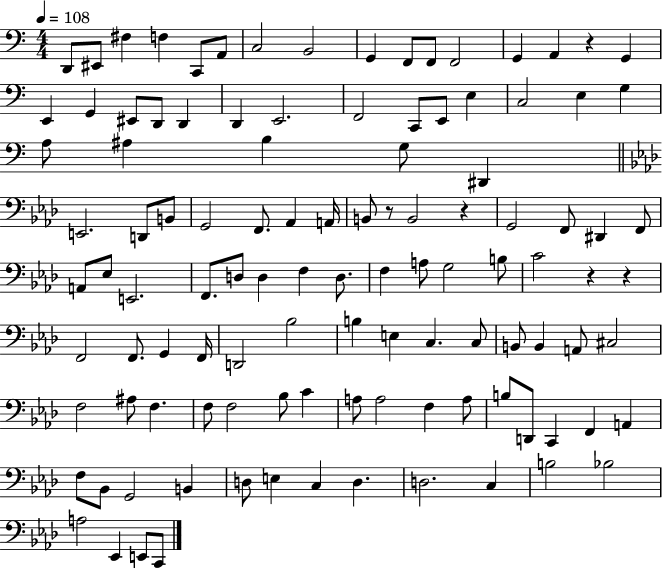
D2/e E#2/e F#3/q F3/q C2/e A2/e C3/h B2/h G2/q F2/e F2/e F2/h G2/q A2/q R/q G2/q E2/q G2/q E#2/e D2/e D2/q D2/q E2/h. F2/h C2/e E2/e E3/q C3/h E3/q G3/q A3/e A#3/q B3/q G3/e D#2/q E2/h. D2/e B2/e G2/h F2/e. Ab2/q A2/s B2/e R/e B2/h R/q G2/h F2/e D#2/q F2/e A2/e Eb3/e E2/h. F2/e. D3/e D3/q F3/q D3/e. F3/q A3/e G3/h B3/e C4/h R/q R/q F2/h F2/e. G2/q F2/s D2/h Bb3/h B3/q E3/q C3/q. C3/e B2/e B2/q A2/e C#3/h F3/h A#3/e F3/q. F3/e F3/h Bb3/e C4/q A3/e A3/h F3/q A3/e B3/e D2/e C2/q F2/q A2/q F3/e Bb2/e G2/h B2/q D3/e E3/q C3/q D3/q. D3/h. C3/q B3/h Bb3/h A3/h Eb2/q E2/e C2/e